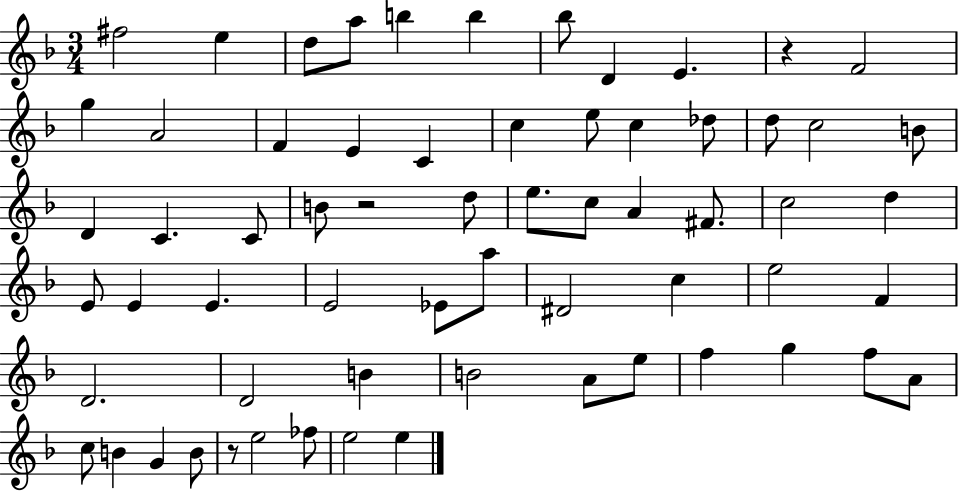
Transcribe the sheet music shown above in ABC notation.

X:1
T:
M:3/4
L:1/8
K:F
^f4 e2 | d a =b2 =b2 | b D2 E3 | z2 F4 |
g2 A4 | F2 E2 C2 | c2 e c2 _d | d c4 =B |
D2 C3 C | =B z4 d | e3/2 c A2 ^F3/2 | c4 d2 |
E E2 E3 | E4 _E a | ^D4 c2 | e4 F2 |
D6 | D4 =B2 | =B4 A e | f2 g2 f A |
c =B2 G2 =B | z e4 _f | e4 e2 |]